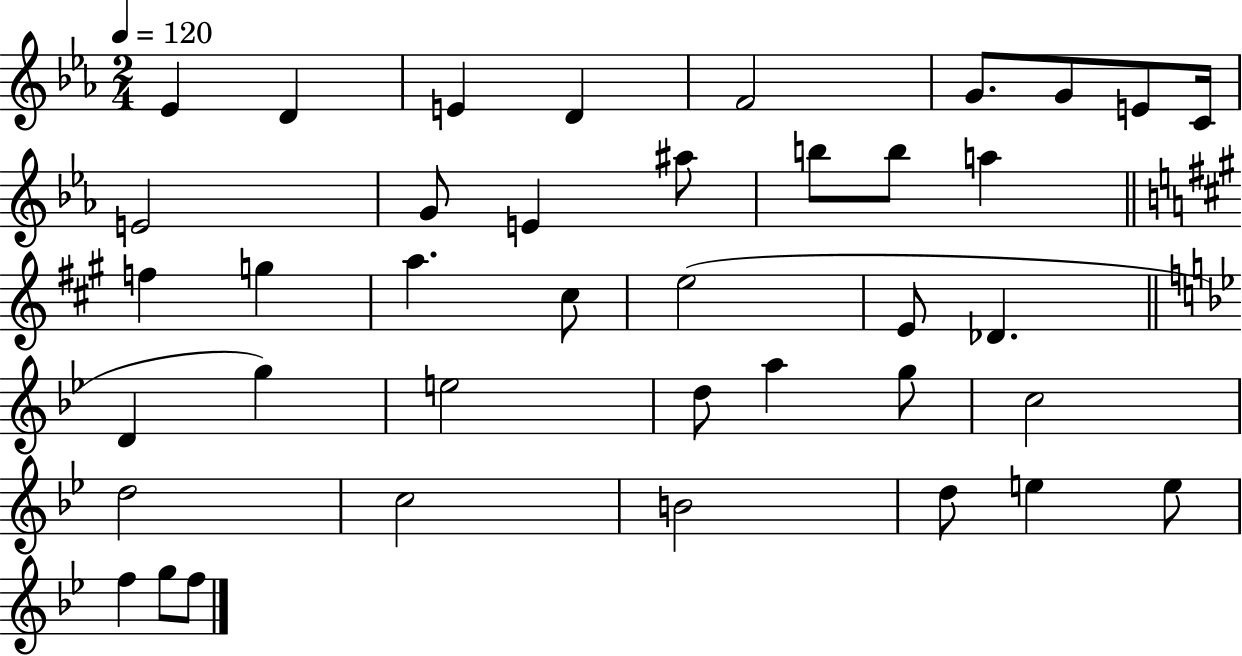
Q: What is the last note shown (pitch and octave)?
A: F5